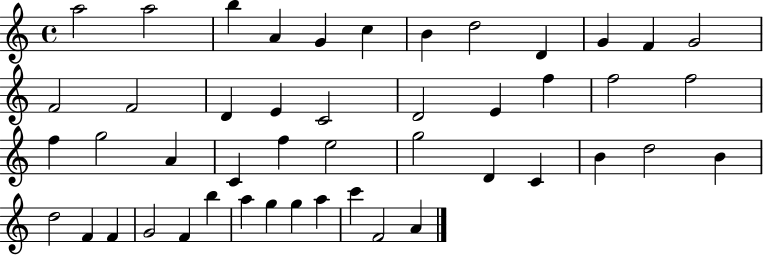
X:1
T:
M:C
L:1/8
K:C
a4 a4 | b2 A2 G2 c2 | B2 d4 D2 | G2 F2 G4 |
F4 F4 | D2 E2 C4 | D4 E2 f2 | f4 f4 |
f2 g4 A2 | C2 f2 e4 | g4 D2 C2 | B2 d4 B2 |
d4 F2 F2 | G4 F2 b2 | a2 g2 g2 a2 | c'2 F4 A2 |]